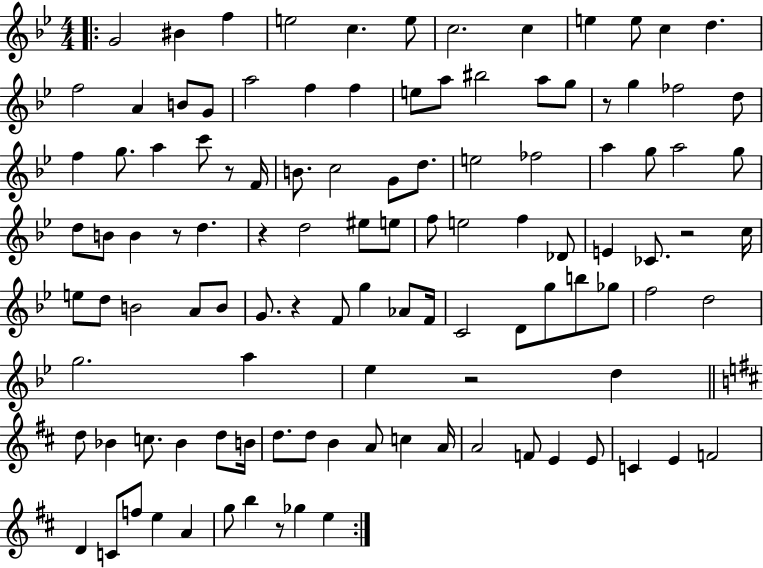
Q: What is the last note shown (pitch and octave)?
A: E5